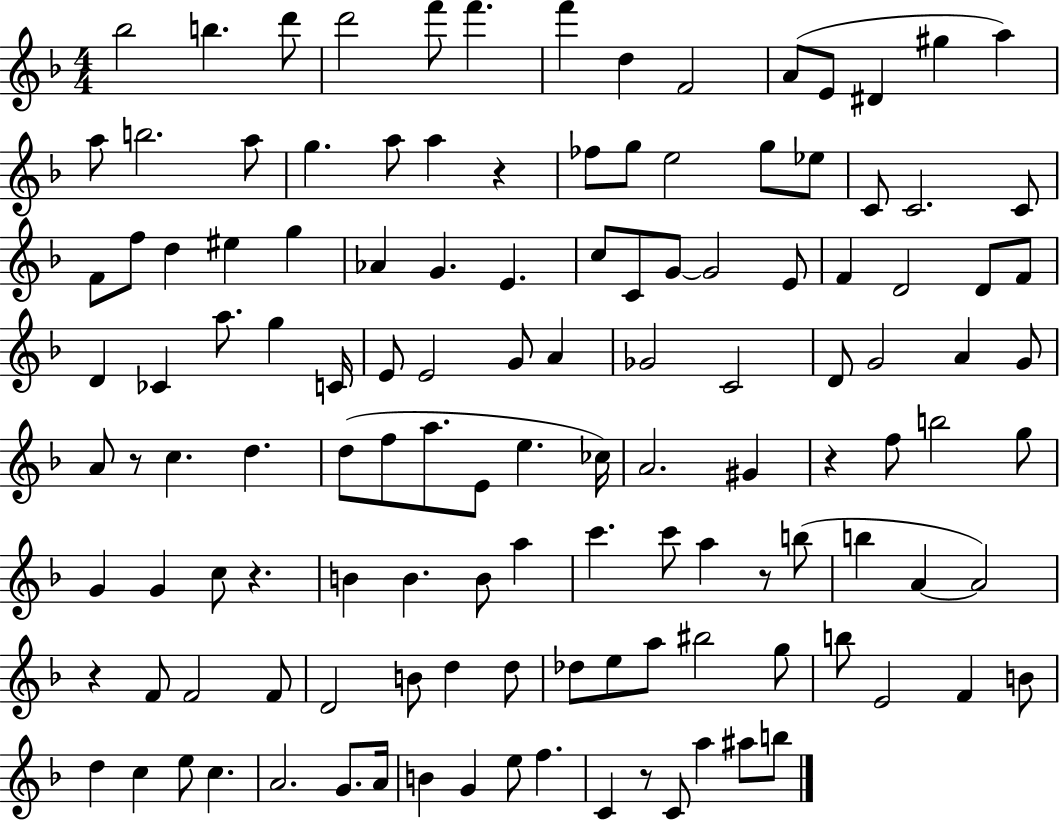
Bb5/h B5/q. D6/e D6/h F6/e F6/q. F6/q D5/q F4/h A4/e E4/e D#4/q G#5/q A5/q A5/e B5/h. A5/e G5/q. A5/e A5/q R/q Fb5/e G5/e E5/h G5/e Eb5/e C4/e C4/h. C4/e F4/e F5/e D5/q E#5/q G5/q Ab4/q G4/q. E4/q. C5/e C4/e G4/e G4/h E4/e F4/q D4/h D4/e F4/e D4/q Cb4/q A5/e. G5/q C4/s E4/e E4/h G4/e A4/q Gb4/h C4/h D4/e G4/h A4/q G4/e A4/e R/e C5/q. D5/q. D5/e F5/e A5/e. E4/e E5/q. Cb5/s A4/h. G#4/q R/q F5/e B5/h G5/e G4/q G4/q C5/e R/q. B4/q B4/q. B4/e A5/q C6/q. C6/e A5/q R/e B5/e B5/q A4/q A4/h R/q F4/e F4/h F4/e D4/h B4/e D5/q D5/e Db5/e E5/e A5/e B#5/h G5/e B5/e E4/h F4/q B4/e D5/q C5/q E5/e C5/q. A4/h. G4/e. A4/s B4/q G4/q E5/e F5/q. C4/q R/e C4/e A5/q A#5/e B5/e